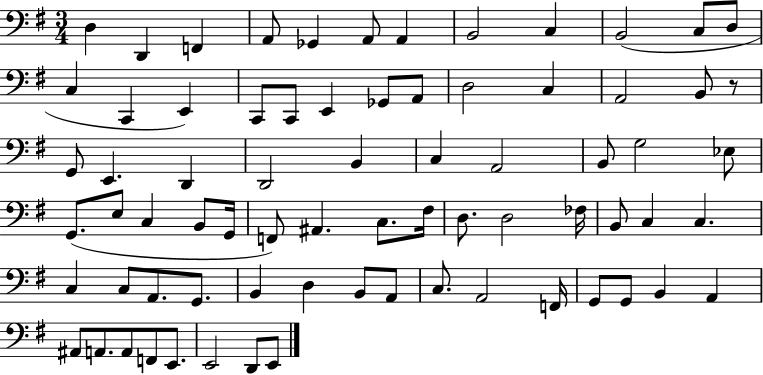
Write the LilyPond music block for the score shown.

{
  \clef bass
  \numericTimeSignature
  \time 3/4
  \key g \major
  d4 d,4 f,4 | a,8 ges,4 a,8 a,4 | b,2 c4 | b,2( c8 d8 | \break c4 c,4 e,4) | c,8 c,8 e,4 ges,8 a,8 | d2 c4 | a,2 b,8 r8 | \break g,8 e,4. d,4 | d,2 b,4 | c4 a,2 | b,8 g2 ees8 | \break g,8.( e8 c4 b,8 g,16 | f,8) ais,4. c8. fis16 | d8. d2 fes16 | b,8 c4 c4. | \break c4 c8 a,8. g,8. | b,4 d4 b,8 a,8 | c8. a,2 f,16 | g,8 g,8 b,4 a,4 | \break ais,8 a,8. a,8 f,8 e,8. | e,2 d,8 e,8 | \bar "|."
}